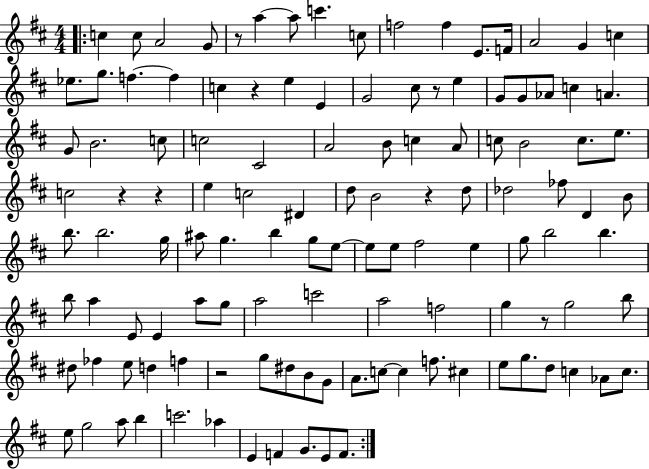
{
  \clef treble
  \numericTimeSignature
  \time 4/4
  \key d \major
  \repeat volta 2 { \bar ".|:" c''4 c''8 a'2 g'8 | r8 a''4~ a''8 c'''4. c''8 | f''2 f''4 e'8. f'16 | a'2 g'4 c''4 | \break ees''8. g''8. f''4.~ f''4 | c''4 r4 e''4 e'4 | g'2 cis''8 r8 e''4 | g'8 g'8 aes'8 c''4 a'4. | \break g'8 b'2. c''8 | c''2 cis'2 | a'2 b'8 c''4 a'8 | c''8 b'2 c''8. e''8. | \break c''2 r4 r4 | e''4 c''2 dis'4 | d''8 b'2 r4 d''8 | des''2 fes''8 d'4 b'8 | \break b''8. b''2. g''16 | ais''8 g''4. b''4 g''8 e''8~ | e''8 e''8 fis''2 e''4 | g''8 b''2 b''4. | \break b''8 a''4 e'8 e'4 a''8 g''8 | a''2 c'''2 | a''2 f''2 | g''4 r8 g''2 b''8 | \break dis''8 fes''4 e''8 d''4 f''4 | r2 g''8 dis''8 b'8 g'8 | a'8. c''8~ c''4 f''8. cis''4 | e''8 g''8. d''8 c''4 aes'8 c''8. | \break e''8 g''2 a''8 b''4 | c'''2. aes''4 | e'4 f'4 g'8. e'8 f'8. | }
}